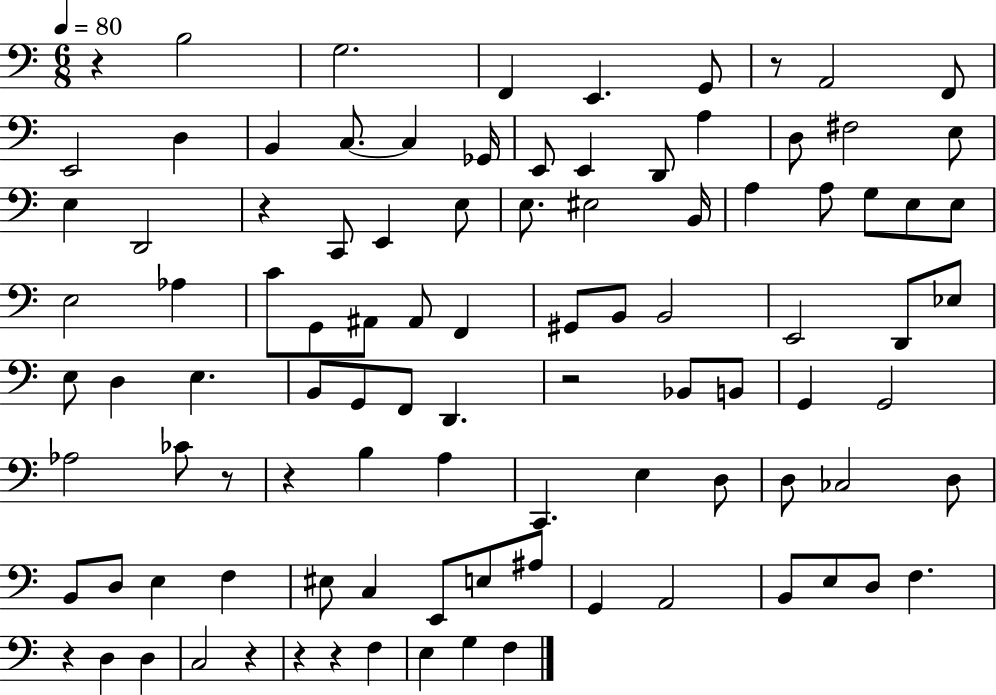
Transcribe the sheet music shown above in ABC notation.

X:1
T:
M:6/8
L:1/8
Q:1/4=80
K:C clef=bass
z2 B,4 | G,6 | F,,2 E,,3 G,, | z A,,4 F,, |
E,,4 D,2 | B,,2 C,3/2- C,2 _G,,/2 | E,, E,,2 D,, A,2 | D, ^F,4 E, |
E,2 D,,4 | z2 C,, E,,2 E, | E,3/2 ^E,4 B,,/2 | A,2 A, G, E, E, |
E,4 _A,2 | C G,, ^A,, ^A,, F,,2 | ^G,, B,, B,,4 | E,,4 D,, _E, |
E, D,2 E,3 | B,, G,, F,, D,,3 | z4 _B,, =B,, | G,,2 G,,4 |
_A,4 _C z | z2 B,2 A,2 | C,,3 E,2 D, | D, _C,4 D, |
B,, D, E,2 F,2 | ^E, C,2 =E,, =E, ^A, | G,,2 A,,4 | B,, E, D, F,3 |
z2 D,2 D,2 | C,4 z2 | z2 z2 F,2 | E,2 G,2 F,2 |]